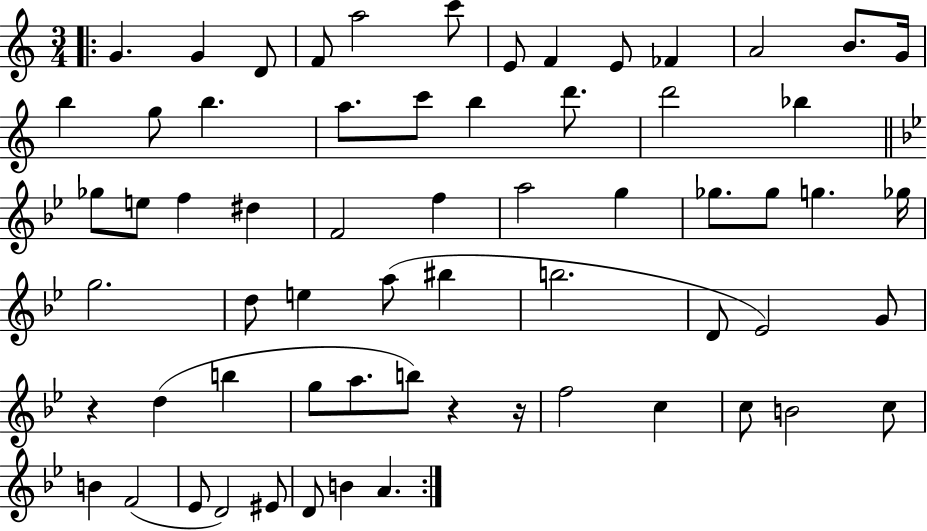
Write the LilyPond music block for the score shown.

{
  \clef treble
  \numericTimeSignature
  \time 3/4
  \key c \major
  \repeat volta 2 { \bar ".|:" g'4. g'4 d'8 | f'8 a''2 c'''8 | e'8 f'4 e'8 fes'4 | a'2 b'8. g'16 | \break b''4 g''8 b''4. | a''8. c'''8 b''4 d'''8. | d'''2 bes''4 | \bar "||" \break \key bes \major ges''8 e''8 f''4 dis''4 | f'2 f''4 | a''2 g''4 | ges''8. ges''8 g''4. ges''16 | \break g''2. | d''8 e''4 a''8( bis''4 | b''2. | d'8 ees'2) g'8 | \break r4 d''4( b''4 | g''8 a''8. b''8) r4 r16 | f''2 c''4 | c''8 b'2 c''8 | \break b'4 f'2( | ees'8 d'2) eis'8 | d'8 b'4 a'4. | }
}